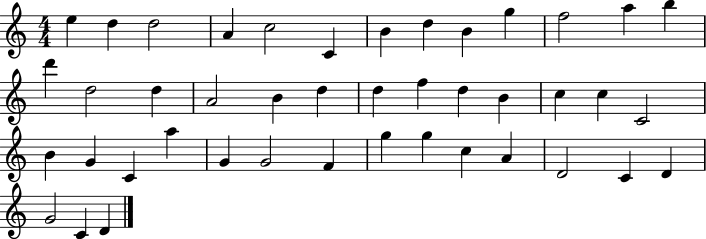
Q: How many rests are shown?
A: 0